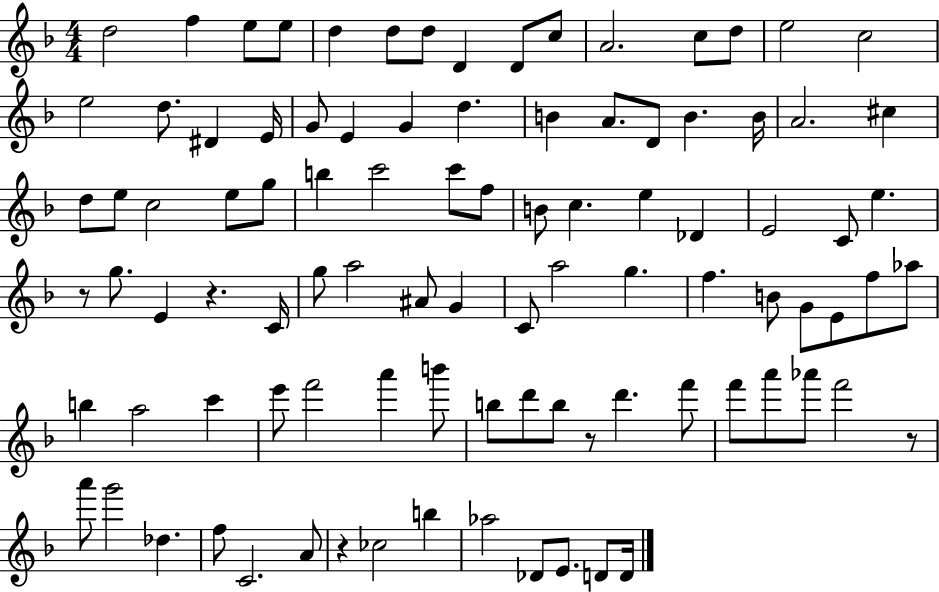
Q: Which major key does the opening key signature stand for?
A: F major